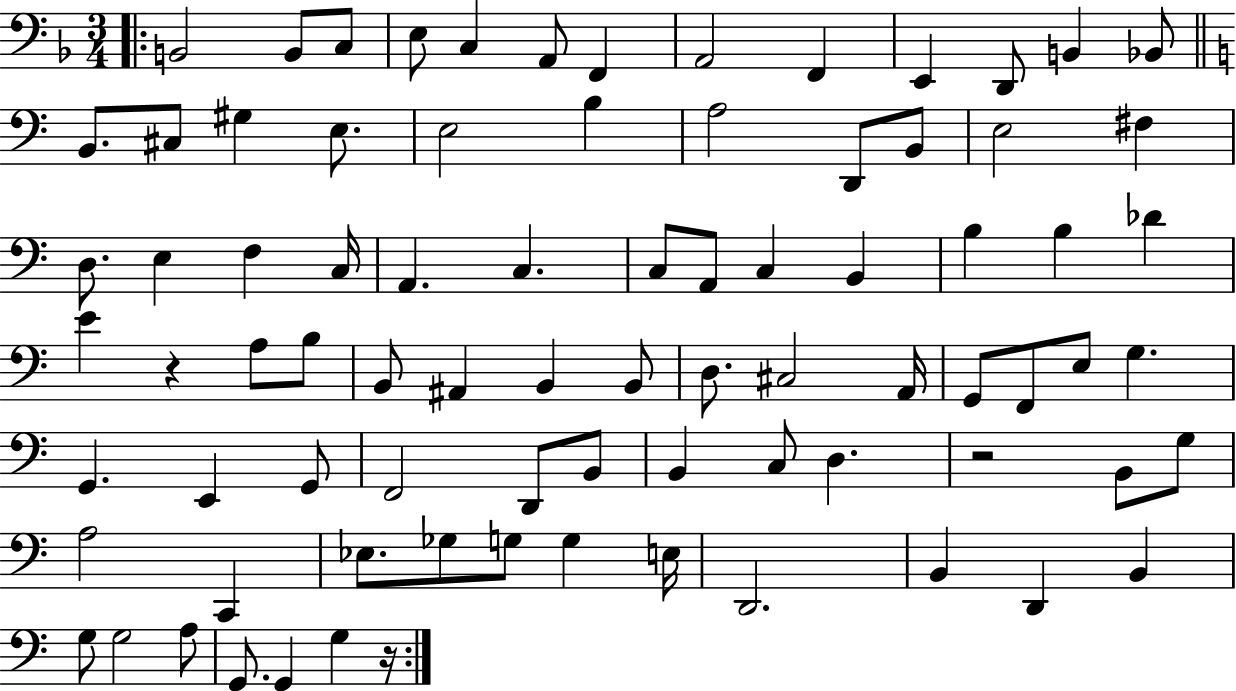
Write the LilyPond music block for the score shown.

{
  \clef bass
  \numericTimeSignature
  \time 3/4
  \key f \major
  \repeat volta 2 { \bar ".|:" b,2 b,8 c8 | e8 c4 a,8 f,4 | a,2 f,4 | e,4 d,8 b,4 bes,8 | \break \bar "||" \break \key c \major b,8. cis8 gis4 e8. | e2 b4 | a2 d,8 b,8 | e2 fis4 | \break d8. e4 f4 c16 | a,4. c4. | c8 a,8 c4 b,4 | b4 b4 des'4 | \break e'4 r4 a8 b8 | b,8 ais,4 b,4 b,8 | d8. cis2 a,16 | g,8 f,8 e8 g4. | \break g,4. e,4 g,8 | f,2 d,8 b,8 | b,4 c8 d4. | r2 b,8 g8 | \break a2 c,4 | ees8. ges8 g8 g4 e16 | d,2. | b,4 d,4 b,4 | \break g8 g2 a8 | g,8. g,4 g4 r16 | }
}